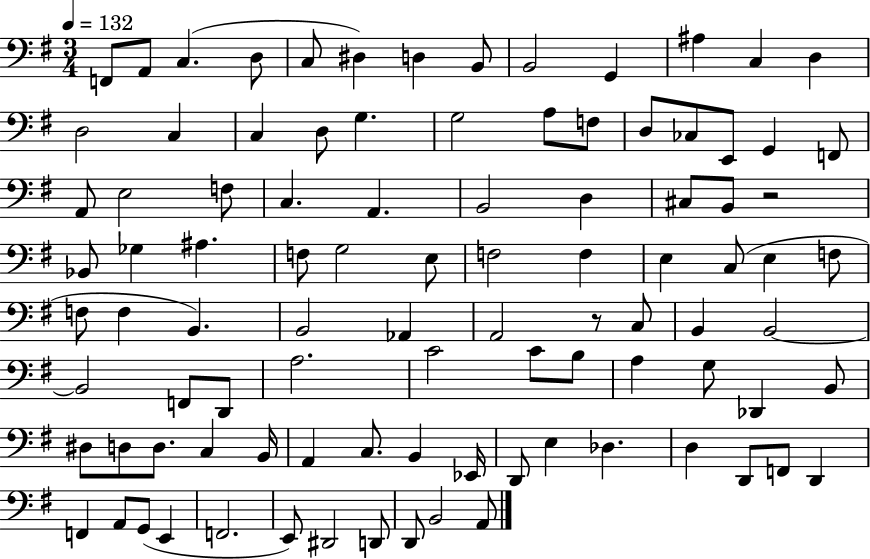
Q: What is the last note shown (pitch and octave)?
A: A2